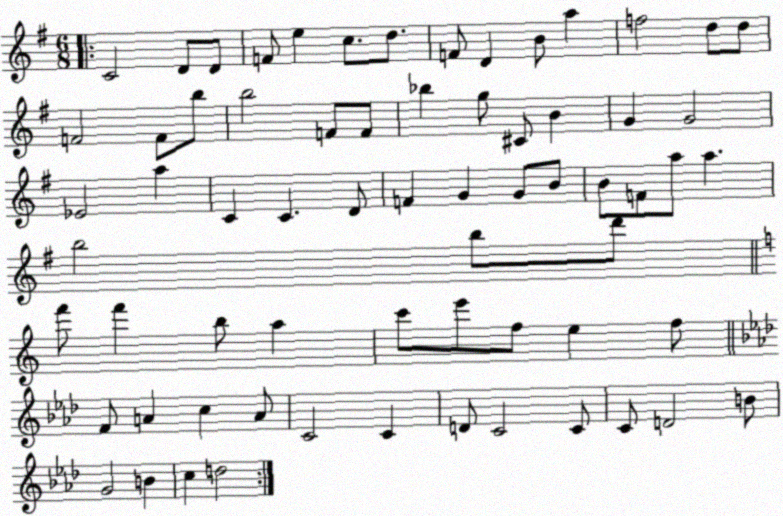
X:1
T:
M:6/8
L:1/8
K:G
|: C4 D D | =F e2 c3/2 d3/2 | =F D2 B a2 | =f4 d d |
=F4 =F b | b4 =F =F | _b2 g ^C =B2 | G2 G4 |
_E4 a2 | C2 C3 D | =F2 G2 G B | B =F a a3 |
b4 b d' ||
K:Am
f' f'2 b a2 | c' e' f e2 f ||
K:Fm
F =A2 c2 =A | C4 C2 | =D C4 C | C =D4 =B |
G4 =B2 | c2 =d4 :|